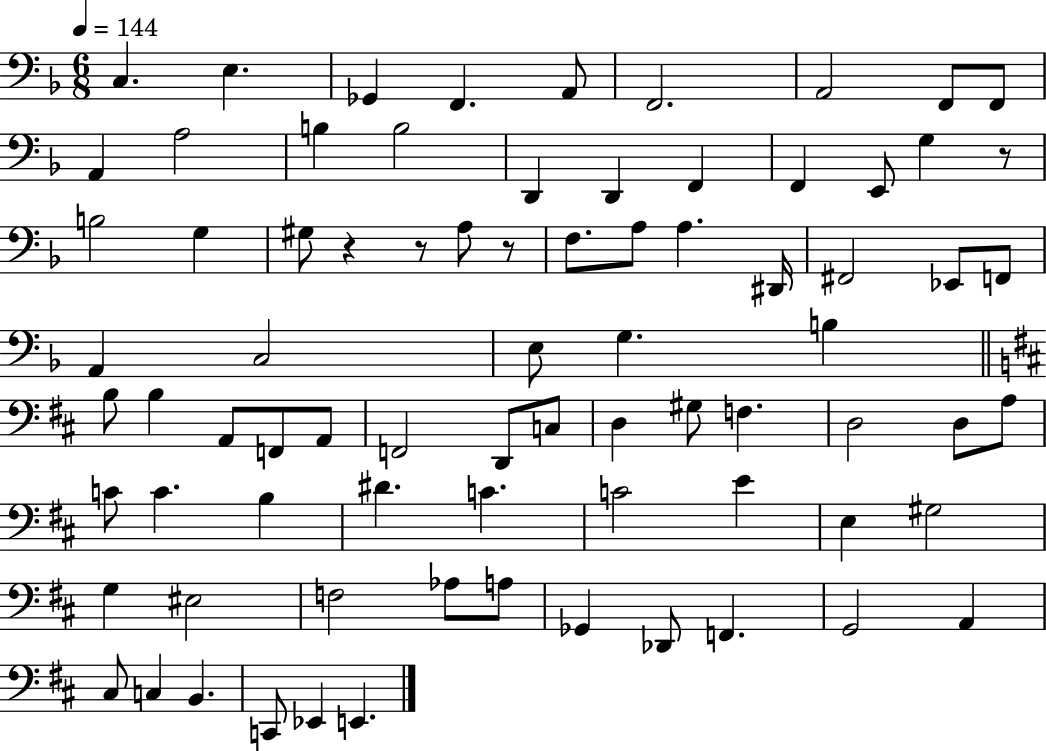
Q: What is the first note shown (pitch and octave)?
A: C3